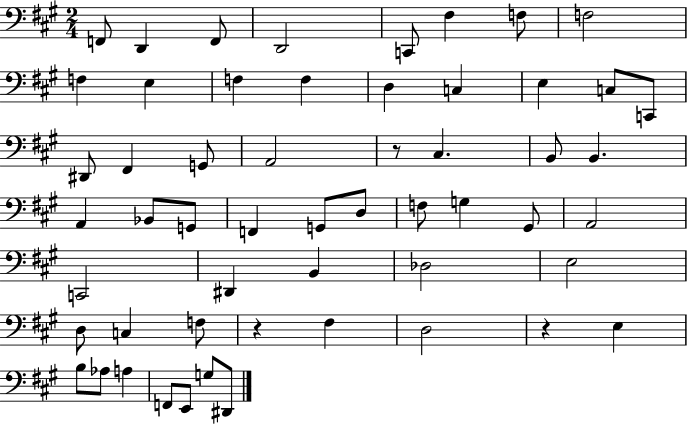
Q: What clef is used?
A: bass